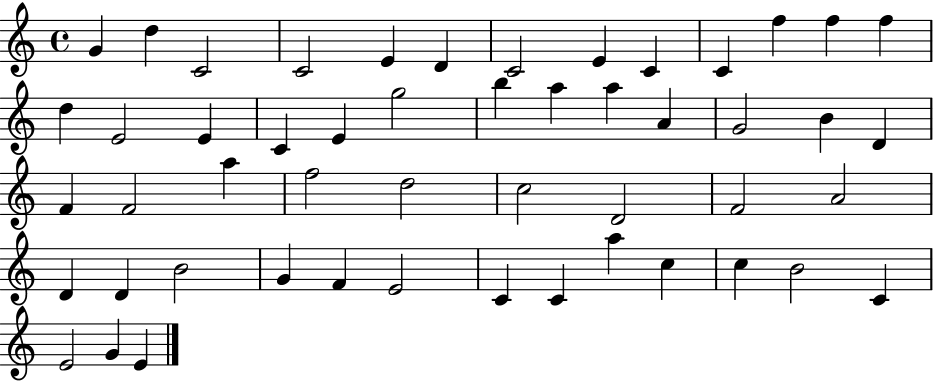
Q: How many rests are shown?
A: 0